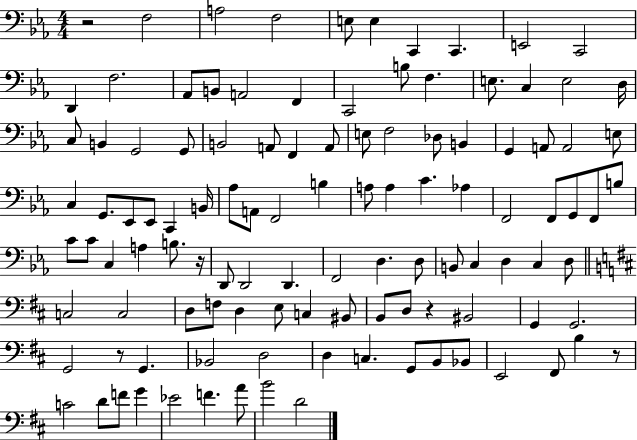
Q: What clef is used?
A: bass